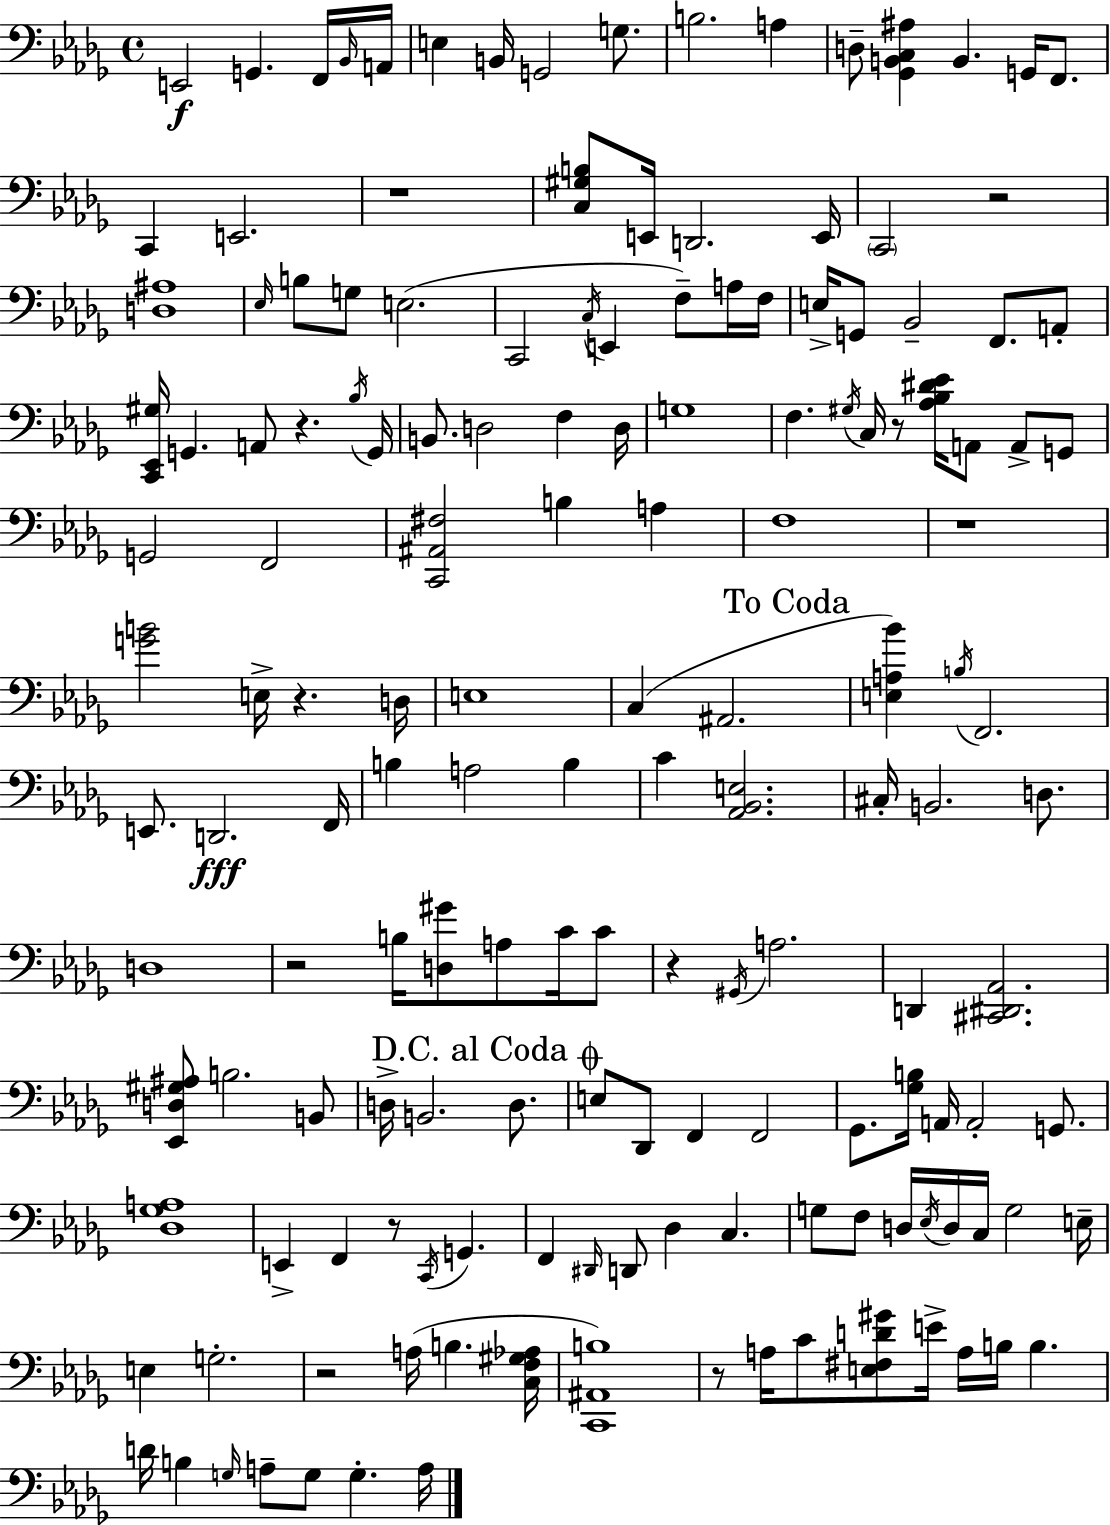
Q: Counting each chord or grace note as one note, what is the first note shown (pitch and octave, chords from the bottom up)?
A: E2